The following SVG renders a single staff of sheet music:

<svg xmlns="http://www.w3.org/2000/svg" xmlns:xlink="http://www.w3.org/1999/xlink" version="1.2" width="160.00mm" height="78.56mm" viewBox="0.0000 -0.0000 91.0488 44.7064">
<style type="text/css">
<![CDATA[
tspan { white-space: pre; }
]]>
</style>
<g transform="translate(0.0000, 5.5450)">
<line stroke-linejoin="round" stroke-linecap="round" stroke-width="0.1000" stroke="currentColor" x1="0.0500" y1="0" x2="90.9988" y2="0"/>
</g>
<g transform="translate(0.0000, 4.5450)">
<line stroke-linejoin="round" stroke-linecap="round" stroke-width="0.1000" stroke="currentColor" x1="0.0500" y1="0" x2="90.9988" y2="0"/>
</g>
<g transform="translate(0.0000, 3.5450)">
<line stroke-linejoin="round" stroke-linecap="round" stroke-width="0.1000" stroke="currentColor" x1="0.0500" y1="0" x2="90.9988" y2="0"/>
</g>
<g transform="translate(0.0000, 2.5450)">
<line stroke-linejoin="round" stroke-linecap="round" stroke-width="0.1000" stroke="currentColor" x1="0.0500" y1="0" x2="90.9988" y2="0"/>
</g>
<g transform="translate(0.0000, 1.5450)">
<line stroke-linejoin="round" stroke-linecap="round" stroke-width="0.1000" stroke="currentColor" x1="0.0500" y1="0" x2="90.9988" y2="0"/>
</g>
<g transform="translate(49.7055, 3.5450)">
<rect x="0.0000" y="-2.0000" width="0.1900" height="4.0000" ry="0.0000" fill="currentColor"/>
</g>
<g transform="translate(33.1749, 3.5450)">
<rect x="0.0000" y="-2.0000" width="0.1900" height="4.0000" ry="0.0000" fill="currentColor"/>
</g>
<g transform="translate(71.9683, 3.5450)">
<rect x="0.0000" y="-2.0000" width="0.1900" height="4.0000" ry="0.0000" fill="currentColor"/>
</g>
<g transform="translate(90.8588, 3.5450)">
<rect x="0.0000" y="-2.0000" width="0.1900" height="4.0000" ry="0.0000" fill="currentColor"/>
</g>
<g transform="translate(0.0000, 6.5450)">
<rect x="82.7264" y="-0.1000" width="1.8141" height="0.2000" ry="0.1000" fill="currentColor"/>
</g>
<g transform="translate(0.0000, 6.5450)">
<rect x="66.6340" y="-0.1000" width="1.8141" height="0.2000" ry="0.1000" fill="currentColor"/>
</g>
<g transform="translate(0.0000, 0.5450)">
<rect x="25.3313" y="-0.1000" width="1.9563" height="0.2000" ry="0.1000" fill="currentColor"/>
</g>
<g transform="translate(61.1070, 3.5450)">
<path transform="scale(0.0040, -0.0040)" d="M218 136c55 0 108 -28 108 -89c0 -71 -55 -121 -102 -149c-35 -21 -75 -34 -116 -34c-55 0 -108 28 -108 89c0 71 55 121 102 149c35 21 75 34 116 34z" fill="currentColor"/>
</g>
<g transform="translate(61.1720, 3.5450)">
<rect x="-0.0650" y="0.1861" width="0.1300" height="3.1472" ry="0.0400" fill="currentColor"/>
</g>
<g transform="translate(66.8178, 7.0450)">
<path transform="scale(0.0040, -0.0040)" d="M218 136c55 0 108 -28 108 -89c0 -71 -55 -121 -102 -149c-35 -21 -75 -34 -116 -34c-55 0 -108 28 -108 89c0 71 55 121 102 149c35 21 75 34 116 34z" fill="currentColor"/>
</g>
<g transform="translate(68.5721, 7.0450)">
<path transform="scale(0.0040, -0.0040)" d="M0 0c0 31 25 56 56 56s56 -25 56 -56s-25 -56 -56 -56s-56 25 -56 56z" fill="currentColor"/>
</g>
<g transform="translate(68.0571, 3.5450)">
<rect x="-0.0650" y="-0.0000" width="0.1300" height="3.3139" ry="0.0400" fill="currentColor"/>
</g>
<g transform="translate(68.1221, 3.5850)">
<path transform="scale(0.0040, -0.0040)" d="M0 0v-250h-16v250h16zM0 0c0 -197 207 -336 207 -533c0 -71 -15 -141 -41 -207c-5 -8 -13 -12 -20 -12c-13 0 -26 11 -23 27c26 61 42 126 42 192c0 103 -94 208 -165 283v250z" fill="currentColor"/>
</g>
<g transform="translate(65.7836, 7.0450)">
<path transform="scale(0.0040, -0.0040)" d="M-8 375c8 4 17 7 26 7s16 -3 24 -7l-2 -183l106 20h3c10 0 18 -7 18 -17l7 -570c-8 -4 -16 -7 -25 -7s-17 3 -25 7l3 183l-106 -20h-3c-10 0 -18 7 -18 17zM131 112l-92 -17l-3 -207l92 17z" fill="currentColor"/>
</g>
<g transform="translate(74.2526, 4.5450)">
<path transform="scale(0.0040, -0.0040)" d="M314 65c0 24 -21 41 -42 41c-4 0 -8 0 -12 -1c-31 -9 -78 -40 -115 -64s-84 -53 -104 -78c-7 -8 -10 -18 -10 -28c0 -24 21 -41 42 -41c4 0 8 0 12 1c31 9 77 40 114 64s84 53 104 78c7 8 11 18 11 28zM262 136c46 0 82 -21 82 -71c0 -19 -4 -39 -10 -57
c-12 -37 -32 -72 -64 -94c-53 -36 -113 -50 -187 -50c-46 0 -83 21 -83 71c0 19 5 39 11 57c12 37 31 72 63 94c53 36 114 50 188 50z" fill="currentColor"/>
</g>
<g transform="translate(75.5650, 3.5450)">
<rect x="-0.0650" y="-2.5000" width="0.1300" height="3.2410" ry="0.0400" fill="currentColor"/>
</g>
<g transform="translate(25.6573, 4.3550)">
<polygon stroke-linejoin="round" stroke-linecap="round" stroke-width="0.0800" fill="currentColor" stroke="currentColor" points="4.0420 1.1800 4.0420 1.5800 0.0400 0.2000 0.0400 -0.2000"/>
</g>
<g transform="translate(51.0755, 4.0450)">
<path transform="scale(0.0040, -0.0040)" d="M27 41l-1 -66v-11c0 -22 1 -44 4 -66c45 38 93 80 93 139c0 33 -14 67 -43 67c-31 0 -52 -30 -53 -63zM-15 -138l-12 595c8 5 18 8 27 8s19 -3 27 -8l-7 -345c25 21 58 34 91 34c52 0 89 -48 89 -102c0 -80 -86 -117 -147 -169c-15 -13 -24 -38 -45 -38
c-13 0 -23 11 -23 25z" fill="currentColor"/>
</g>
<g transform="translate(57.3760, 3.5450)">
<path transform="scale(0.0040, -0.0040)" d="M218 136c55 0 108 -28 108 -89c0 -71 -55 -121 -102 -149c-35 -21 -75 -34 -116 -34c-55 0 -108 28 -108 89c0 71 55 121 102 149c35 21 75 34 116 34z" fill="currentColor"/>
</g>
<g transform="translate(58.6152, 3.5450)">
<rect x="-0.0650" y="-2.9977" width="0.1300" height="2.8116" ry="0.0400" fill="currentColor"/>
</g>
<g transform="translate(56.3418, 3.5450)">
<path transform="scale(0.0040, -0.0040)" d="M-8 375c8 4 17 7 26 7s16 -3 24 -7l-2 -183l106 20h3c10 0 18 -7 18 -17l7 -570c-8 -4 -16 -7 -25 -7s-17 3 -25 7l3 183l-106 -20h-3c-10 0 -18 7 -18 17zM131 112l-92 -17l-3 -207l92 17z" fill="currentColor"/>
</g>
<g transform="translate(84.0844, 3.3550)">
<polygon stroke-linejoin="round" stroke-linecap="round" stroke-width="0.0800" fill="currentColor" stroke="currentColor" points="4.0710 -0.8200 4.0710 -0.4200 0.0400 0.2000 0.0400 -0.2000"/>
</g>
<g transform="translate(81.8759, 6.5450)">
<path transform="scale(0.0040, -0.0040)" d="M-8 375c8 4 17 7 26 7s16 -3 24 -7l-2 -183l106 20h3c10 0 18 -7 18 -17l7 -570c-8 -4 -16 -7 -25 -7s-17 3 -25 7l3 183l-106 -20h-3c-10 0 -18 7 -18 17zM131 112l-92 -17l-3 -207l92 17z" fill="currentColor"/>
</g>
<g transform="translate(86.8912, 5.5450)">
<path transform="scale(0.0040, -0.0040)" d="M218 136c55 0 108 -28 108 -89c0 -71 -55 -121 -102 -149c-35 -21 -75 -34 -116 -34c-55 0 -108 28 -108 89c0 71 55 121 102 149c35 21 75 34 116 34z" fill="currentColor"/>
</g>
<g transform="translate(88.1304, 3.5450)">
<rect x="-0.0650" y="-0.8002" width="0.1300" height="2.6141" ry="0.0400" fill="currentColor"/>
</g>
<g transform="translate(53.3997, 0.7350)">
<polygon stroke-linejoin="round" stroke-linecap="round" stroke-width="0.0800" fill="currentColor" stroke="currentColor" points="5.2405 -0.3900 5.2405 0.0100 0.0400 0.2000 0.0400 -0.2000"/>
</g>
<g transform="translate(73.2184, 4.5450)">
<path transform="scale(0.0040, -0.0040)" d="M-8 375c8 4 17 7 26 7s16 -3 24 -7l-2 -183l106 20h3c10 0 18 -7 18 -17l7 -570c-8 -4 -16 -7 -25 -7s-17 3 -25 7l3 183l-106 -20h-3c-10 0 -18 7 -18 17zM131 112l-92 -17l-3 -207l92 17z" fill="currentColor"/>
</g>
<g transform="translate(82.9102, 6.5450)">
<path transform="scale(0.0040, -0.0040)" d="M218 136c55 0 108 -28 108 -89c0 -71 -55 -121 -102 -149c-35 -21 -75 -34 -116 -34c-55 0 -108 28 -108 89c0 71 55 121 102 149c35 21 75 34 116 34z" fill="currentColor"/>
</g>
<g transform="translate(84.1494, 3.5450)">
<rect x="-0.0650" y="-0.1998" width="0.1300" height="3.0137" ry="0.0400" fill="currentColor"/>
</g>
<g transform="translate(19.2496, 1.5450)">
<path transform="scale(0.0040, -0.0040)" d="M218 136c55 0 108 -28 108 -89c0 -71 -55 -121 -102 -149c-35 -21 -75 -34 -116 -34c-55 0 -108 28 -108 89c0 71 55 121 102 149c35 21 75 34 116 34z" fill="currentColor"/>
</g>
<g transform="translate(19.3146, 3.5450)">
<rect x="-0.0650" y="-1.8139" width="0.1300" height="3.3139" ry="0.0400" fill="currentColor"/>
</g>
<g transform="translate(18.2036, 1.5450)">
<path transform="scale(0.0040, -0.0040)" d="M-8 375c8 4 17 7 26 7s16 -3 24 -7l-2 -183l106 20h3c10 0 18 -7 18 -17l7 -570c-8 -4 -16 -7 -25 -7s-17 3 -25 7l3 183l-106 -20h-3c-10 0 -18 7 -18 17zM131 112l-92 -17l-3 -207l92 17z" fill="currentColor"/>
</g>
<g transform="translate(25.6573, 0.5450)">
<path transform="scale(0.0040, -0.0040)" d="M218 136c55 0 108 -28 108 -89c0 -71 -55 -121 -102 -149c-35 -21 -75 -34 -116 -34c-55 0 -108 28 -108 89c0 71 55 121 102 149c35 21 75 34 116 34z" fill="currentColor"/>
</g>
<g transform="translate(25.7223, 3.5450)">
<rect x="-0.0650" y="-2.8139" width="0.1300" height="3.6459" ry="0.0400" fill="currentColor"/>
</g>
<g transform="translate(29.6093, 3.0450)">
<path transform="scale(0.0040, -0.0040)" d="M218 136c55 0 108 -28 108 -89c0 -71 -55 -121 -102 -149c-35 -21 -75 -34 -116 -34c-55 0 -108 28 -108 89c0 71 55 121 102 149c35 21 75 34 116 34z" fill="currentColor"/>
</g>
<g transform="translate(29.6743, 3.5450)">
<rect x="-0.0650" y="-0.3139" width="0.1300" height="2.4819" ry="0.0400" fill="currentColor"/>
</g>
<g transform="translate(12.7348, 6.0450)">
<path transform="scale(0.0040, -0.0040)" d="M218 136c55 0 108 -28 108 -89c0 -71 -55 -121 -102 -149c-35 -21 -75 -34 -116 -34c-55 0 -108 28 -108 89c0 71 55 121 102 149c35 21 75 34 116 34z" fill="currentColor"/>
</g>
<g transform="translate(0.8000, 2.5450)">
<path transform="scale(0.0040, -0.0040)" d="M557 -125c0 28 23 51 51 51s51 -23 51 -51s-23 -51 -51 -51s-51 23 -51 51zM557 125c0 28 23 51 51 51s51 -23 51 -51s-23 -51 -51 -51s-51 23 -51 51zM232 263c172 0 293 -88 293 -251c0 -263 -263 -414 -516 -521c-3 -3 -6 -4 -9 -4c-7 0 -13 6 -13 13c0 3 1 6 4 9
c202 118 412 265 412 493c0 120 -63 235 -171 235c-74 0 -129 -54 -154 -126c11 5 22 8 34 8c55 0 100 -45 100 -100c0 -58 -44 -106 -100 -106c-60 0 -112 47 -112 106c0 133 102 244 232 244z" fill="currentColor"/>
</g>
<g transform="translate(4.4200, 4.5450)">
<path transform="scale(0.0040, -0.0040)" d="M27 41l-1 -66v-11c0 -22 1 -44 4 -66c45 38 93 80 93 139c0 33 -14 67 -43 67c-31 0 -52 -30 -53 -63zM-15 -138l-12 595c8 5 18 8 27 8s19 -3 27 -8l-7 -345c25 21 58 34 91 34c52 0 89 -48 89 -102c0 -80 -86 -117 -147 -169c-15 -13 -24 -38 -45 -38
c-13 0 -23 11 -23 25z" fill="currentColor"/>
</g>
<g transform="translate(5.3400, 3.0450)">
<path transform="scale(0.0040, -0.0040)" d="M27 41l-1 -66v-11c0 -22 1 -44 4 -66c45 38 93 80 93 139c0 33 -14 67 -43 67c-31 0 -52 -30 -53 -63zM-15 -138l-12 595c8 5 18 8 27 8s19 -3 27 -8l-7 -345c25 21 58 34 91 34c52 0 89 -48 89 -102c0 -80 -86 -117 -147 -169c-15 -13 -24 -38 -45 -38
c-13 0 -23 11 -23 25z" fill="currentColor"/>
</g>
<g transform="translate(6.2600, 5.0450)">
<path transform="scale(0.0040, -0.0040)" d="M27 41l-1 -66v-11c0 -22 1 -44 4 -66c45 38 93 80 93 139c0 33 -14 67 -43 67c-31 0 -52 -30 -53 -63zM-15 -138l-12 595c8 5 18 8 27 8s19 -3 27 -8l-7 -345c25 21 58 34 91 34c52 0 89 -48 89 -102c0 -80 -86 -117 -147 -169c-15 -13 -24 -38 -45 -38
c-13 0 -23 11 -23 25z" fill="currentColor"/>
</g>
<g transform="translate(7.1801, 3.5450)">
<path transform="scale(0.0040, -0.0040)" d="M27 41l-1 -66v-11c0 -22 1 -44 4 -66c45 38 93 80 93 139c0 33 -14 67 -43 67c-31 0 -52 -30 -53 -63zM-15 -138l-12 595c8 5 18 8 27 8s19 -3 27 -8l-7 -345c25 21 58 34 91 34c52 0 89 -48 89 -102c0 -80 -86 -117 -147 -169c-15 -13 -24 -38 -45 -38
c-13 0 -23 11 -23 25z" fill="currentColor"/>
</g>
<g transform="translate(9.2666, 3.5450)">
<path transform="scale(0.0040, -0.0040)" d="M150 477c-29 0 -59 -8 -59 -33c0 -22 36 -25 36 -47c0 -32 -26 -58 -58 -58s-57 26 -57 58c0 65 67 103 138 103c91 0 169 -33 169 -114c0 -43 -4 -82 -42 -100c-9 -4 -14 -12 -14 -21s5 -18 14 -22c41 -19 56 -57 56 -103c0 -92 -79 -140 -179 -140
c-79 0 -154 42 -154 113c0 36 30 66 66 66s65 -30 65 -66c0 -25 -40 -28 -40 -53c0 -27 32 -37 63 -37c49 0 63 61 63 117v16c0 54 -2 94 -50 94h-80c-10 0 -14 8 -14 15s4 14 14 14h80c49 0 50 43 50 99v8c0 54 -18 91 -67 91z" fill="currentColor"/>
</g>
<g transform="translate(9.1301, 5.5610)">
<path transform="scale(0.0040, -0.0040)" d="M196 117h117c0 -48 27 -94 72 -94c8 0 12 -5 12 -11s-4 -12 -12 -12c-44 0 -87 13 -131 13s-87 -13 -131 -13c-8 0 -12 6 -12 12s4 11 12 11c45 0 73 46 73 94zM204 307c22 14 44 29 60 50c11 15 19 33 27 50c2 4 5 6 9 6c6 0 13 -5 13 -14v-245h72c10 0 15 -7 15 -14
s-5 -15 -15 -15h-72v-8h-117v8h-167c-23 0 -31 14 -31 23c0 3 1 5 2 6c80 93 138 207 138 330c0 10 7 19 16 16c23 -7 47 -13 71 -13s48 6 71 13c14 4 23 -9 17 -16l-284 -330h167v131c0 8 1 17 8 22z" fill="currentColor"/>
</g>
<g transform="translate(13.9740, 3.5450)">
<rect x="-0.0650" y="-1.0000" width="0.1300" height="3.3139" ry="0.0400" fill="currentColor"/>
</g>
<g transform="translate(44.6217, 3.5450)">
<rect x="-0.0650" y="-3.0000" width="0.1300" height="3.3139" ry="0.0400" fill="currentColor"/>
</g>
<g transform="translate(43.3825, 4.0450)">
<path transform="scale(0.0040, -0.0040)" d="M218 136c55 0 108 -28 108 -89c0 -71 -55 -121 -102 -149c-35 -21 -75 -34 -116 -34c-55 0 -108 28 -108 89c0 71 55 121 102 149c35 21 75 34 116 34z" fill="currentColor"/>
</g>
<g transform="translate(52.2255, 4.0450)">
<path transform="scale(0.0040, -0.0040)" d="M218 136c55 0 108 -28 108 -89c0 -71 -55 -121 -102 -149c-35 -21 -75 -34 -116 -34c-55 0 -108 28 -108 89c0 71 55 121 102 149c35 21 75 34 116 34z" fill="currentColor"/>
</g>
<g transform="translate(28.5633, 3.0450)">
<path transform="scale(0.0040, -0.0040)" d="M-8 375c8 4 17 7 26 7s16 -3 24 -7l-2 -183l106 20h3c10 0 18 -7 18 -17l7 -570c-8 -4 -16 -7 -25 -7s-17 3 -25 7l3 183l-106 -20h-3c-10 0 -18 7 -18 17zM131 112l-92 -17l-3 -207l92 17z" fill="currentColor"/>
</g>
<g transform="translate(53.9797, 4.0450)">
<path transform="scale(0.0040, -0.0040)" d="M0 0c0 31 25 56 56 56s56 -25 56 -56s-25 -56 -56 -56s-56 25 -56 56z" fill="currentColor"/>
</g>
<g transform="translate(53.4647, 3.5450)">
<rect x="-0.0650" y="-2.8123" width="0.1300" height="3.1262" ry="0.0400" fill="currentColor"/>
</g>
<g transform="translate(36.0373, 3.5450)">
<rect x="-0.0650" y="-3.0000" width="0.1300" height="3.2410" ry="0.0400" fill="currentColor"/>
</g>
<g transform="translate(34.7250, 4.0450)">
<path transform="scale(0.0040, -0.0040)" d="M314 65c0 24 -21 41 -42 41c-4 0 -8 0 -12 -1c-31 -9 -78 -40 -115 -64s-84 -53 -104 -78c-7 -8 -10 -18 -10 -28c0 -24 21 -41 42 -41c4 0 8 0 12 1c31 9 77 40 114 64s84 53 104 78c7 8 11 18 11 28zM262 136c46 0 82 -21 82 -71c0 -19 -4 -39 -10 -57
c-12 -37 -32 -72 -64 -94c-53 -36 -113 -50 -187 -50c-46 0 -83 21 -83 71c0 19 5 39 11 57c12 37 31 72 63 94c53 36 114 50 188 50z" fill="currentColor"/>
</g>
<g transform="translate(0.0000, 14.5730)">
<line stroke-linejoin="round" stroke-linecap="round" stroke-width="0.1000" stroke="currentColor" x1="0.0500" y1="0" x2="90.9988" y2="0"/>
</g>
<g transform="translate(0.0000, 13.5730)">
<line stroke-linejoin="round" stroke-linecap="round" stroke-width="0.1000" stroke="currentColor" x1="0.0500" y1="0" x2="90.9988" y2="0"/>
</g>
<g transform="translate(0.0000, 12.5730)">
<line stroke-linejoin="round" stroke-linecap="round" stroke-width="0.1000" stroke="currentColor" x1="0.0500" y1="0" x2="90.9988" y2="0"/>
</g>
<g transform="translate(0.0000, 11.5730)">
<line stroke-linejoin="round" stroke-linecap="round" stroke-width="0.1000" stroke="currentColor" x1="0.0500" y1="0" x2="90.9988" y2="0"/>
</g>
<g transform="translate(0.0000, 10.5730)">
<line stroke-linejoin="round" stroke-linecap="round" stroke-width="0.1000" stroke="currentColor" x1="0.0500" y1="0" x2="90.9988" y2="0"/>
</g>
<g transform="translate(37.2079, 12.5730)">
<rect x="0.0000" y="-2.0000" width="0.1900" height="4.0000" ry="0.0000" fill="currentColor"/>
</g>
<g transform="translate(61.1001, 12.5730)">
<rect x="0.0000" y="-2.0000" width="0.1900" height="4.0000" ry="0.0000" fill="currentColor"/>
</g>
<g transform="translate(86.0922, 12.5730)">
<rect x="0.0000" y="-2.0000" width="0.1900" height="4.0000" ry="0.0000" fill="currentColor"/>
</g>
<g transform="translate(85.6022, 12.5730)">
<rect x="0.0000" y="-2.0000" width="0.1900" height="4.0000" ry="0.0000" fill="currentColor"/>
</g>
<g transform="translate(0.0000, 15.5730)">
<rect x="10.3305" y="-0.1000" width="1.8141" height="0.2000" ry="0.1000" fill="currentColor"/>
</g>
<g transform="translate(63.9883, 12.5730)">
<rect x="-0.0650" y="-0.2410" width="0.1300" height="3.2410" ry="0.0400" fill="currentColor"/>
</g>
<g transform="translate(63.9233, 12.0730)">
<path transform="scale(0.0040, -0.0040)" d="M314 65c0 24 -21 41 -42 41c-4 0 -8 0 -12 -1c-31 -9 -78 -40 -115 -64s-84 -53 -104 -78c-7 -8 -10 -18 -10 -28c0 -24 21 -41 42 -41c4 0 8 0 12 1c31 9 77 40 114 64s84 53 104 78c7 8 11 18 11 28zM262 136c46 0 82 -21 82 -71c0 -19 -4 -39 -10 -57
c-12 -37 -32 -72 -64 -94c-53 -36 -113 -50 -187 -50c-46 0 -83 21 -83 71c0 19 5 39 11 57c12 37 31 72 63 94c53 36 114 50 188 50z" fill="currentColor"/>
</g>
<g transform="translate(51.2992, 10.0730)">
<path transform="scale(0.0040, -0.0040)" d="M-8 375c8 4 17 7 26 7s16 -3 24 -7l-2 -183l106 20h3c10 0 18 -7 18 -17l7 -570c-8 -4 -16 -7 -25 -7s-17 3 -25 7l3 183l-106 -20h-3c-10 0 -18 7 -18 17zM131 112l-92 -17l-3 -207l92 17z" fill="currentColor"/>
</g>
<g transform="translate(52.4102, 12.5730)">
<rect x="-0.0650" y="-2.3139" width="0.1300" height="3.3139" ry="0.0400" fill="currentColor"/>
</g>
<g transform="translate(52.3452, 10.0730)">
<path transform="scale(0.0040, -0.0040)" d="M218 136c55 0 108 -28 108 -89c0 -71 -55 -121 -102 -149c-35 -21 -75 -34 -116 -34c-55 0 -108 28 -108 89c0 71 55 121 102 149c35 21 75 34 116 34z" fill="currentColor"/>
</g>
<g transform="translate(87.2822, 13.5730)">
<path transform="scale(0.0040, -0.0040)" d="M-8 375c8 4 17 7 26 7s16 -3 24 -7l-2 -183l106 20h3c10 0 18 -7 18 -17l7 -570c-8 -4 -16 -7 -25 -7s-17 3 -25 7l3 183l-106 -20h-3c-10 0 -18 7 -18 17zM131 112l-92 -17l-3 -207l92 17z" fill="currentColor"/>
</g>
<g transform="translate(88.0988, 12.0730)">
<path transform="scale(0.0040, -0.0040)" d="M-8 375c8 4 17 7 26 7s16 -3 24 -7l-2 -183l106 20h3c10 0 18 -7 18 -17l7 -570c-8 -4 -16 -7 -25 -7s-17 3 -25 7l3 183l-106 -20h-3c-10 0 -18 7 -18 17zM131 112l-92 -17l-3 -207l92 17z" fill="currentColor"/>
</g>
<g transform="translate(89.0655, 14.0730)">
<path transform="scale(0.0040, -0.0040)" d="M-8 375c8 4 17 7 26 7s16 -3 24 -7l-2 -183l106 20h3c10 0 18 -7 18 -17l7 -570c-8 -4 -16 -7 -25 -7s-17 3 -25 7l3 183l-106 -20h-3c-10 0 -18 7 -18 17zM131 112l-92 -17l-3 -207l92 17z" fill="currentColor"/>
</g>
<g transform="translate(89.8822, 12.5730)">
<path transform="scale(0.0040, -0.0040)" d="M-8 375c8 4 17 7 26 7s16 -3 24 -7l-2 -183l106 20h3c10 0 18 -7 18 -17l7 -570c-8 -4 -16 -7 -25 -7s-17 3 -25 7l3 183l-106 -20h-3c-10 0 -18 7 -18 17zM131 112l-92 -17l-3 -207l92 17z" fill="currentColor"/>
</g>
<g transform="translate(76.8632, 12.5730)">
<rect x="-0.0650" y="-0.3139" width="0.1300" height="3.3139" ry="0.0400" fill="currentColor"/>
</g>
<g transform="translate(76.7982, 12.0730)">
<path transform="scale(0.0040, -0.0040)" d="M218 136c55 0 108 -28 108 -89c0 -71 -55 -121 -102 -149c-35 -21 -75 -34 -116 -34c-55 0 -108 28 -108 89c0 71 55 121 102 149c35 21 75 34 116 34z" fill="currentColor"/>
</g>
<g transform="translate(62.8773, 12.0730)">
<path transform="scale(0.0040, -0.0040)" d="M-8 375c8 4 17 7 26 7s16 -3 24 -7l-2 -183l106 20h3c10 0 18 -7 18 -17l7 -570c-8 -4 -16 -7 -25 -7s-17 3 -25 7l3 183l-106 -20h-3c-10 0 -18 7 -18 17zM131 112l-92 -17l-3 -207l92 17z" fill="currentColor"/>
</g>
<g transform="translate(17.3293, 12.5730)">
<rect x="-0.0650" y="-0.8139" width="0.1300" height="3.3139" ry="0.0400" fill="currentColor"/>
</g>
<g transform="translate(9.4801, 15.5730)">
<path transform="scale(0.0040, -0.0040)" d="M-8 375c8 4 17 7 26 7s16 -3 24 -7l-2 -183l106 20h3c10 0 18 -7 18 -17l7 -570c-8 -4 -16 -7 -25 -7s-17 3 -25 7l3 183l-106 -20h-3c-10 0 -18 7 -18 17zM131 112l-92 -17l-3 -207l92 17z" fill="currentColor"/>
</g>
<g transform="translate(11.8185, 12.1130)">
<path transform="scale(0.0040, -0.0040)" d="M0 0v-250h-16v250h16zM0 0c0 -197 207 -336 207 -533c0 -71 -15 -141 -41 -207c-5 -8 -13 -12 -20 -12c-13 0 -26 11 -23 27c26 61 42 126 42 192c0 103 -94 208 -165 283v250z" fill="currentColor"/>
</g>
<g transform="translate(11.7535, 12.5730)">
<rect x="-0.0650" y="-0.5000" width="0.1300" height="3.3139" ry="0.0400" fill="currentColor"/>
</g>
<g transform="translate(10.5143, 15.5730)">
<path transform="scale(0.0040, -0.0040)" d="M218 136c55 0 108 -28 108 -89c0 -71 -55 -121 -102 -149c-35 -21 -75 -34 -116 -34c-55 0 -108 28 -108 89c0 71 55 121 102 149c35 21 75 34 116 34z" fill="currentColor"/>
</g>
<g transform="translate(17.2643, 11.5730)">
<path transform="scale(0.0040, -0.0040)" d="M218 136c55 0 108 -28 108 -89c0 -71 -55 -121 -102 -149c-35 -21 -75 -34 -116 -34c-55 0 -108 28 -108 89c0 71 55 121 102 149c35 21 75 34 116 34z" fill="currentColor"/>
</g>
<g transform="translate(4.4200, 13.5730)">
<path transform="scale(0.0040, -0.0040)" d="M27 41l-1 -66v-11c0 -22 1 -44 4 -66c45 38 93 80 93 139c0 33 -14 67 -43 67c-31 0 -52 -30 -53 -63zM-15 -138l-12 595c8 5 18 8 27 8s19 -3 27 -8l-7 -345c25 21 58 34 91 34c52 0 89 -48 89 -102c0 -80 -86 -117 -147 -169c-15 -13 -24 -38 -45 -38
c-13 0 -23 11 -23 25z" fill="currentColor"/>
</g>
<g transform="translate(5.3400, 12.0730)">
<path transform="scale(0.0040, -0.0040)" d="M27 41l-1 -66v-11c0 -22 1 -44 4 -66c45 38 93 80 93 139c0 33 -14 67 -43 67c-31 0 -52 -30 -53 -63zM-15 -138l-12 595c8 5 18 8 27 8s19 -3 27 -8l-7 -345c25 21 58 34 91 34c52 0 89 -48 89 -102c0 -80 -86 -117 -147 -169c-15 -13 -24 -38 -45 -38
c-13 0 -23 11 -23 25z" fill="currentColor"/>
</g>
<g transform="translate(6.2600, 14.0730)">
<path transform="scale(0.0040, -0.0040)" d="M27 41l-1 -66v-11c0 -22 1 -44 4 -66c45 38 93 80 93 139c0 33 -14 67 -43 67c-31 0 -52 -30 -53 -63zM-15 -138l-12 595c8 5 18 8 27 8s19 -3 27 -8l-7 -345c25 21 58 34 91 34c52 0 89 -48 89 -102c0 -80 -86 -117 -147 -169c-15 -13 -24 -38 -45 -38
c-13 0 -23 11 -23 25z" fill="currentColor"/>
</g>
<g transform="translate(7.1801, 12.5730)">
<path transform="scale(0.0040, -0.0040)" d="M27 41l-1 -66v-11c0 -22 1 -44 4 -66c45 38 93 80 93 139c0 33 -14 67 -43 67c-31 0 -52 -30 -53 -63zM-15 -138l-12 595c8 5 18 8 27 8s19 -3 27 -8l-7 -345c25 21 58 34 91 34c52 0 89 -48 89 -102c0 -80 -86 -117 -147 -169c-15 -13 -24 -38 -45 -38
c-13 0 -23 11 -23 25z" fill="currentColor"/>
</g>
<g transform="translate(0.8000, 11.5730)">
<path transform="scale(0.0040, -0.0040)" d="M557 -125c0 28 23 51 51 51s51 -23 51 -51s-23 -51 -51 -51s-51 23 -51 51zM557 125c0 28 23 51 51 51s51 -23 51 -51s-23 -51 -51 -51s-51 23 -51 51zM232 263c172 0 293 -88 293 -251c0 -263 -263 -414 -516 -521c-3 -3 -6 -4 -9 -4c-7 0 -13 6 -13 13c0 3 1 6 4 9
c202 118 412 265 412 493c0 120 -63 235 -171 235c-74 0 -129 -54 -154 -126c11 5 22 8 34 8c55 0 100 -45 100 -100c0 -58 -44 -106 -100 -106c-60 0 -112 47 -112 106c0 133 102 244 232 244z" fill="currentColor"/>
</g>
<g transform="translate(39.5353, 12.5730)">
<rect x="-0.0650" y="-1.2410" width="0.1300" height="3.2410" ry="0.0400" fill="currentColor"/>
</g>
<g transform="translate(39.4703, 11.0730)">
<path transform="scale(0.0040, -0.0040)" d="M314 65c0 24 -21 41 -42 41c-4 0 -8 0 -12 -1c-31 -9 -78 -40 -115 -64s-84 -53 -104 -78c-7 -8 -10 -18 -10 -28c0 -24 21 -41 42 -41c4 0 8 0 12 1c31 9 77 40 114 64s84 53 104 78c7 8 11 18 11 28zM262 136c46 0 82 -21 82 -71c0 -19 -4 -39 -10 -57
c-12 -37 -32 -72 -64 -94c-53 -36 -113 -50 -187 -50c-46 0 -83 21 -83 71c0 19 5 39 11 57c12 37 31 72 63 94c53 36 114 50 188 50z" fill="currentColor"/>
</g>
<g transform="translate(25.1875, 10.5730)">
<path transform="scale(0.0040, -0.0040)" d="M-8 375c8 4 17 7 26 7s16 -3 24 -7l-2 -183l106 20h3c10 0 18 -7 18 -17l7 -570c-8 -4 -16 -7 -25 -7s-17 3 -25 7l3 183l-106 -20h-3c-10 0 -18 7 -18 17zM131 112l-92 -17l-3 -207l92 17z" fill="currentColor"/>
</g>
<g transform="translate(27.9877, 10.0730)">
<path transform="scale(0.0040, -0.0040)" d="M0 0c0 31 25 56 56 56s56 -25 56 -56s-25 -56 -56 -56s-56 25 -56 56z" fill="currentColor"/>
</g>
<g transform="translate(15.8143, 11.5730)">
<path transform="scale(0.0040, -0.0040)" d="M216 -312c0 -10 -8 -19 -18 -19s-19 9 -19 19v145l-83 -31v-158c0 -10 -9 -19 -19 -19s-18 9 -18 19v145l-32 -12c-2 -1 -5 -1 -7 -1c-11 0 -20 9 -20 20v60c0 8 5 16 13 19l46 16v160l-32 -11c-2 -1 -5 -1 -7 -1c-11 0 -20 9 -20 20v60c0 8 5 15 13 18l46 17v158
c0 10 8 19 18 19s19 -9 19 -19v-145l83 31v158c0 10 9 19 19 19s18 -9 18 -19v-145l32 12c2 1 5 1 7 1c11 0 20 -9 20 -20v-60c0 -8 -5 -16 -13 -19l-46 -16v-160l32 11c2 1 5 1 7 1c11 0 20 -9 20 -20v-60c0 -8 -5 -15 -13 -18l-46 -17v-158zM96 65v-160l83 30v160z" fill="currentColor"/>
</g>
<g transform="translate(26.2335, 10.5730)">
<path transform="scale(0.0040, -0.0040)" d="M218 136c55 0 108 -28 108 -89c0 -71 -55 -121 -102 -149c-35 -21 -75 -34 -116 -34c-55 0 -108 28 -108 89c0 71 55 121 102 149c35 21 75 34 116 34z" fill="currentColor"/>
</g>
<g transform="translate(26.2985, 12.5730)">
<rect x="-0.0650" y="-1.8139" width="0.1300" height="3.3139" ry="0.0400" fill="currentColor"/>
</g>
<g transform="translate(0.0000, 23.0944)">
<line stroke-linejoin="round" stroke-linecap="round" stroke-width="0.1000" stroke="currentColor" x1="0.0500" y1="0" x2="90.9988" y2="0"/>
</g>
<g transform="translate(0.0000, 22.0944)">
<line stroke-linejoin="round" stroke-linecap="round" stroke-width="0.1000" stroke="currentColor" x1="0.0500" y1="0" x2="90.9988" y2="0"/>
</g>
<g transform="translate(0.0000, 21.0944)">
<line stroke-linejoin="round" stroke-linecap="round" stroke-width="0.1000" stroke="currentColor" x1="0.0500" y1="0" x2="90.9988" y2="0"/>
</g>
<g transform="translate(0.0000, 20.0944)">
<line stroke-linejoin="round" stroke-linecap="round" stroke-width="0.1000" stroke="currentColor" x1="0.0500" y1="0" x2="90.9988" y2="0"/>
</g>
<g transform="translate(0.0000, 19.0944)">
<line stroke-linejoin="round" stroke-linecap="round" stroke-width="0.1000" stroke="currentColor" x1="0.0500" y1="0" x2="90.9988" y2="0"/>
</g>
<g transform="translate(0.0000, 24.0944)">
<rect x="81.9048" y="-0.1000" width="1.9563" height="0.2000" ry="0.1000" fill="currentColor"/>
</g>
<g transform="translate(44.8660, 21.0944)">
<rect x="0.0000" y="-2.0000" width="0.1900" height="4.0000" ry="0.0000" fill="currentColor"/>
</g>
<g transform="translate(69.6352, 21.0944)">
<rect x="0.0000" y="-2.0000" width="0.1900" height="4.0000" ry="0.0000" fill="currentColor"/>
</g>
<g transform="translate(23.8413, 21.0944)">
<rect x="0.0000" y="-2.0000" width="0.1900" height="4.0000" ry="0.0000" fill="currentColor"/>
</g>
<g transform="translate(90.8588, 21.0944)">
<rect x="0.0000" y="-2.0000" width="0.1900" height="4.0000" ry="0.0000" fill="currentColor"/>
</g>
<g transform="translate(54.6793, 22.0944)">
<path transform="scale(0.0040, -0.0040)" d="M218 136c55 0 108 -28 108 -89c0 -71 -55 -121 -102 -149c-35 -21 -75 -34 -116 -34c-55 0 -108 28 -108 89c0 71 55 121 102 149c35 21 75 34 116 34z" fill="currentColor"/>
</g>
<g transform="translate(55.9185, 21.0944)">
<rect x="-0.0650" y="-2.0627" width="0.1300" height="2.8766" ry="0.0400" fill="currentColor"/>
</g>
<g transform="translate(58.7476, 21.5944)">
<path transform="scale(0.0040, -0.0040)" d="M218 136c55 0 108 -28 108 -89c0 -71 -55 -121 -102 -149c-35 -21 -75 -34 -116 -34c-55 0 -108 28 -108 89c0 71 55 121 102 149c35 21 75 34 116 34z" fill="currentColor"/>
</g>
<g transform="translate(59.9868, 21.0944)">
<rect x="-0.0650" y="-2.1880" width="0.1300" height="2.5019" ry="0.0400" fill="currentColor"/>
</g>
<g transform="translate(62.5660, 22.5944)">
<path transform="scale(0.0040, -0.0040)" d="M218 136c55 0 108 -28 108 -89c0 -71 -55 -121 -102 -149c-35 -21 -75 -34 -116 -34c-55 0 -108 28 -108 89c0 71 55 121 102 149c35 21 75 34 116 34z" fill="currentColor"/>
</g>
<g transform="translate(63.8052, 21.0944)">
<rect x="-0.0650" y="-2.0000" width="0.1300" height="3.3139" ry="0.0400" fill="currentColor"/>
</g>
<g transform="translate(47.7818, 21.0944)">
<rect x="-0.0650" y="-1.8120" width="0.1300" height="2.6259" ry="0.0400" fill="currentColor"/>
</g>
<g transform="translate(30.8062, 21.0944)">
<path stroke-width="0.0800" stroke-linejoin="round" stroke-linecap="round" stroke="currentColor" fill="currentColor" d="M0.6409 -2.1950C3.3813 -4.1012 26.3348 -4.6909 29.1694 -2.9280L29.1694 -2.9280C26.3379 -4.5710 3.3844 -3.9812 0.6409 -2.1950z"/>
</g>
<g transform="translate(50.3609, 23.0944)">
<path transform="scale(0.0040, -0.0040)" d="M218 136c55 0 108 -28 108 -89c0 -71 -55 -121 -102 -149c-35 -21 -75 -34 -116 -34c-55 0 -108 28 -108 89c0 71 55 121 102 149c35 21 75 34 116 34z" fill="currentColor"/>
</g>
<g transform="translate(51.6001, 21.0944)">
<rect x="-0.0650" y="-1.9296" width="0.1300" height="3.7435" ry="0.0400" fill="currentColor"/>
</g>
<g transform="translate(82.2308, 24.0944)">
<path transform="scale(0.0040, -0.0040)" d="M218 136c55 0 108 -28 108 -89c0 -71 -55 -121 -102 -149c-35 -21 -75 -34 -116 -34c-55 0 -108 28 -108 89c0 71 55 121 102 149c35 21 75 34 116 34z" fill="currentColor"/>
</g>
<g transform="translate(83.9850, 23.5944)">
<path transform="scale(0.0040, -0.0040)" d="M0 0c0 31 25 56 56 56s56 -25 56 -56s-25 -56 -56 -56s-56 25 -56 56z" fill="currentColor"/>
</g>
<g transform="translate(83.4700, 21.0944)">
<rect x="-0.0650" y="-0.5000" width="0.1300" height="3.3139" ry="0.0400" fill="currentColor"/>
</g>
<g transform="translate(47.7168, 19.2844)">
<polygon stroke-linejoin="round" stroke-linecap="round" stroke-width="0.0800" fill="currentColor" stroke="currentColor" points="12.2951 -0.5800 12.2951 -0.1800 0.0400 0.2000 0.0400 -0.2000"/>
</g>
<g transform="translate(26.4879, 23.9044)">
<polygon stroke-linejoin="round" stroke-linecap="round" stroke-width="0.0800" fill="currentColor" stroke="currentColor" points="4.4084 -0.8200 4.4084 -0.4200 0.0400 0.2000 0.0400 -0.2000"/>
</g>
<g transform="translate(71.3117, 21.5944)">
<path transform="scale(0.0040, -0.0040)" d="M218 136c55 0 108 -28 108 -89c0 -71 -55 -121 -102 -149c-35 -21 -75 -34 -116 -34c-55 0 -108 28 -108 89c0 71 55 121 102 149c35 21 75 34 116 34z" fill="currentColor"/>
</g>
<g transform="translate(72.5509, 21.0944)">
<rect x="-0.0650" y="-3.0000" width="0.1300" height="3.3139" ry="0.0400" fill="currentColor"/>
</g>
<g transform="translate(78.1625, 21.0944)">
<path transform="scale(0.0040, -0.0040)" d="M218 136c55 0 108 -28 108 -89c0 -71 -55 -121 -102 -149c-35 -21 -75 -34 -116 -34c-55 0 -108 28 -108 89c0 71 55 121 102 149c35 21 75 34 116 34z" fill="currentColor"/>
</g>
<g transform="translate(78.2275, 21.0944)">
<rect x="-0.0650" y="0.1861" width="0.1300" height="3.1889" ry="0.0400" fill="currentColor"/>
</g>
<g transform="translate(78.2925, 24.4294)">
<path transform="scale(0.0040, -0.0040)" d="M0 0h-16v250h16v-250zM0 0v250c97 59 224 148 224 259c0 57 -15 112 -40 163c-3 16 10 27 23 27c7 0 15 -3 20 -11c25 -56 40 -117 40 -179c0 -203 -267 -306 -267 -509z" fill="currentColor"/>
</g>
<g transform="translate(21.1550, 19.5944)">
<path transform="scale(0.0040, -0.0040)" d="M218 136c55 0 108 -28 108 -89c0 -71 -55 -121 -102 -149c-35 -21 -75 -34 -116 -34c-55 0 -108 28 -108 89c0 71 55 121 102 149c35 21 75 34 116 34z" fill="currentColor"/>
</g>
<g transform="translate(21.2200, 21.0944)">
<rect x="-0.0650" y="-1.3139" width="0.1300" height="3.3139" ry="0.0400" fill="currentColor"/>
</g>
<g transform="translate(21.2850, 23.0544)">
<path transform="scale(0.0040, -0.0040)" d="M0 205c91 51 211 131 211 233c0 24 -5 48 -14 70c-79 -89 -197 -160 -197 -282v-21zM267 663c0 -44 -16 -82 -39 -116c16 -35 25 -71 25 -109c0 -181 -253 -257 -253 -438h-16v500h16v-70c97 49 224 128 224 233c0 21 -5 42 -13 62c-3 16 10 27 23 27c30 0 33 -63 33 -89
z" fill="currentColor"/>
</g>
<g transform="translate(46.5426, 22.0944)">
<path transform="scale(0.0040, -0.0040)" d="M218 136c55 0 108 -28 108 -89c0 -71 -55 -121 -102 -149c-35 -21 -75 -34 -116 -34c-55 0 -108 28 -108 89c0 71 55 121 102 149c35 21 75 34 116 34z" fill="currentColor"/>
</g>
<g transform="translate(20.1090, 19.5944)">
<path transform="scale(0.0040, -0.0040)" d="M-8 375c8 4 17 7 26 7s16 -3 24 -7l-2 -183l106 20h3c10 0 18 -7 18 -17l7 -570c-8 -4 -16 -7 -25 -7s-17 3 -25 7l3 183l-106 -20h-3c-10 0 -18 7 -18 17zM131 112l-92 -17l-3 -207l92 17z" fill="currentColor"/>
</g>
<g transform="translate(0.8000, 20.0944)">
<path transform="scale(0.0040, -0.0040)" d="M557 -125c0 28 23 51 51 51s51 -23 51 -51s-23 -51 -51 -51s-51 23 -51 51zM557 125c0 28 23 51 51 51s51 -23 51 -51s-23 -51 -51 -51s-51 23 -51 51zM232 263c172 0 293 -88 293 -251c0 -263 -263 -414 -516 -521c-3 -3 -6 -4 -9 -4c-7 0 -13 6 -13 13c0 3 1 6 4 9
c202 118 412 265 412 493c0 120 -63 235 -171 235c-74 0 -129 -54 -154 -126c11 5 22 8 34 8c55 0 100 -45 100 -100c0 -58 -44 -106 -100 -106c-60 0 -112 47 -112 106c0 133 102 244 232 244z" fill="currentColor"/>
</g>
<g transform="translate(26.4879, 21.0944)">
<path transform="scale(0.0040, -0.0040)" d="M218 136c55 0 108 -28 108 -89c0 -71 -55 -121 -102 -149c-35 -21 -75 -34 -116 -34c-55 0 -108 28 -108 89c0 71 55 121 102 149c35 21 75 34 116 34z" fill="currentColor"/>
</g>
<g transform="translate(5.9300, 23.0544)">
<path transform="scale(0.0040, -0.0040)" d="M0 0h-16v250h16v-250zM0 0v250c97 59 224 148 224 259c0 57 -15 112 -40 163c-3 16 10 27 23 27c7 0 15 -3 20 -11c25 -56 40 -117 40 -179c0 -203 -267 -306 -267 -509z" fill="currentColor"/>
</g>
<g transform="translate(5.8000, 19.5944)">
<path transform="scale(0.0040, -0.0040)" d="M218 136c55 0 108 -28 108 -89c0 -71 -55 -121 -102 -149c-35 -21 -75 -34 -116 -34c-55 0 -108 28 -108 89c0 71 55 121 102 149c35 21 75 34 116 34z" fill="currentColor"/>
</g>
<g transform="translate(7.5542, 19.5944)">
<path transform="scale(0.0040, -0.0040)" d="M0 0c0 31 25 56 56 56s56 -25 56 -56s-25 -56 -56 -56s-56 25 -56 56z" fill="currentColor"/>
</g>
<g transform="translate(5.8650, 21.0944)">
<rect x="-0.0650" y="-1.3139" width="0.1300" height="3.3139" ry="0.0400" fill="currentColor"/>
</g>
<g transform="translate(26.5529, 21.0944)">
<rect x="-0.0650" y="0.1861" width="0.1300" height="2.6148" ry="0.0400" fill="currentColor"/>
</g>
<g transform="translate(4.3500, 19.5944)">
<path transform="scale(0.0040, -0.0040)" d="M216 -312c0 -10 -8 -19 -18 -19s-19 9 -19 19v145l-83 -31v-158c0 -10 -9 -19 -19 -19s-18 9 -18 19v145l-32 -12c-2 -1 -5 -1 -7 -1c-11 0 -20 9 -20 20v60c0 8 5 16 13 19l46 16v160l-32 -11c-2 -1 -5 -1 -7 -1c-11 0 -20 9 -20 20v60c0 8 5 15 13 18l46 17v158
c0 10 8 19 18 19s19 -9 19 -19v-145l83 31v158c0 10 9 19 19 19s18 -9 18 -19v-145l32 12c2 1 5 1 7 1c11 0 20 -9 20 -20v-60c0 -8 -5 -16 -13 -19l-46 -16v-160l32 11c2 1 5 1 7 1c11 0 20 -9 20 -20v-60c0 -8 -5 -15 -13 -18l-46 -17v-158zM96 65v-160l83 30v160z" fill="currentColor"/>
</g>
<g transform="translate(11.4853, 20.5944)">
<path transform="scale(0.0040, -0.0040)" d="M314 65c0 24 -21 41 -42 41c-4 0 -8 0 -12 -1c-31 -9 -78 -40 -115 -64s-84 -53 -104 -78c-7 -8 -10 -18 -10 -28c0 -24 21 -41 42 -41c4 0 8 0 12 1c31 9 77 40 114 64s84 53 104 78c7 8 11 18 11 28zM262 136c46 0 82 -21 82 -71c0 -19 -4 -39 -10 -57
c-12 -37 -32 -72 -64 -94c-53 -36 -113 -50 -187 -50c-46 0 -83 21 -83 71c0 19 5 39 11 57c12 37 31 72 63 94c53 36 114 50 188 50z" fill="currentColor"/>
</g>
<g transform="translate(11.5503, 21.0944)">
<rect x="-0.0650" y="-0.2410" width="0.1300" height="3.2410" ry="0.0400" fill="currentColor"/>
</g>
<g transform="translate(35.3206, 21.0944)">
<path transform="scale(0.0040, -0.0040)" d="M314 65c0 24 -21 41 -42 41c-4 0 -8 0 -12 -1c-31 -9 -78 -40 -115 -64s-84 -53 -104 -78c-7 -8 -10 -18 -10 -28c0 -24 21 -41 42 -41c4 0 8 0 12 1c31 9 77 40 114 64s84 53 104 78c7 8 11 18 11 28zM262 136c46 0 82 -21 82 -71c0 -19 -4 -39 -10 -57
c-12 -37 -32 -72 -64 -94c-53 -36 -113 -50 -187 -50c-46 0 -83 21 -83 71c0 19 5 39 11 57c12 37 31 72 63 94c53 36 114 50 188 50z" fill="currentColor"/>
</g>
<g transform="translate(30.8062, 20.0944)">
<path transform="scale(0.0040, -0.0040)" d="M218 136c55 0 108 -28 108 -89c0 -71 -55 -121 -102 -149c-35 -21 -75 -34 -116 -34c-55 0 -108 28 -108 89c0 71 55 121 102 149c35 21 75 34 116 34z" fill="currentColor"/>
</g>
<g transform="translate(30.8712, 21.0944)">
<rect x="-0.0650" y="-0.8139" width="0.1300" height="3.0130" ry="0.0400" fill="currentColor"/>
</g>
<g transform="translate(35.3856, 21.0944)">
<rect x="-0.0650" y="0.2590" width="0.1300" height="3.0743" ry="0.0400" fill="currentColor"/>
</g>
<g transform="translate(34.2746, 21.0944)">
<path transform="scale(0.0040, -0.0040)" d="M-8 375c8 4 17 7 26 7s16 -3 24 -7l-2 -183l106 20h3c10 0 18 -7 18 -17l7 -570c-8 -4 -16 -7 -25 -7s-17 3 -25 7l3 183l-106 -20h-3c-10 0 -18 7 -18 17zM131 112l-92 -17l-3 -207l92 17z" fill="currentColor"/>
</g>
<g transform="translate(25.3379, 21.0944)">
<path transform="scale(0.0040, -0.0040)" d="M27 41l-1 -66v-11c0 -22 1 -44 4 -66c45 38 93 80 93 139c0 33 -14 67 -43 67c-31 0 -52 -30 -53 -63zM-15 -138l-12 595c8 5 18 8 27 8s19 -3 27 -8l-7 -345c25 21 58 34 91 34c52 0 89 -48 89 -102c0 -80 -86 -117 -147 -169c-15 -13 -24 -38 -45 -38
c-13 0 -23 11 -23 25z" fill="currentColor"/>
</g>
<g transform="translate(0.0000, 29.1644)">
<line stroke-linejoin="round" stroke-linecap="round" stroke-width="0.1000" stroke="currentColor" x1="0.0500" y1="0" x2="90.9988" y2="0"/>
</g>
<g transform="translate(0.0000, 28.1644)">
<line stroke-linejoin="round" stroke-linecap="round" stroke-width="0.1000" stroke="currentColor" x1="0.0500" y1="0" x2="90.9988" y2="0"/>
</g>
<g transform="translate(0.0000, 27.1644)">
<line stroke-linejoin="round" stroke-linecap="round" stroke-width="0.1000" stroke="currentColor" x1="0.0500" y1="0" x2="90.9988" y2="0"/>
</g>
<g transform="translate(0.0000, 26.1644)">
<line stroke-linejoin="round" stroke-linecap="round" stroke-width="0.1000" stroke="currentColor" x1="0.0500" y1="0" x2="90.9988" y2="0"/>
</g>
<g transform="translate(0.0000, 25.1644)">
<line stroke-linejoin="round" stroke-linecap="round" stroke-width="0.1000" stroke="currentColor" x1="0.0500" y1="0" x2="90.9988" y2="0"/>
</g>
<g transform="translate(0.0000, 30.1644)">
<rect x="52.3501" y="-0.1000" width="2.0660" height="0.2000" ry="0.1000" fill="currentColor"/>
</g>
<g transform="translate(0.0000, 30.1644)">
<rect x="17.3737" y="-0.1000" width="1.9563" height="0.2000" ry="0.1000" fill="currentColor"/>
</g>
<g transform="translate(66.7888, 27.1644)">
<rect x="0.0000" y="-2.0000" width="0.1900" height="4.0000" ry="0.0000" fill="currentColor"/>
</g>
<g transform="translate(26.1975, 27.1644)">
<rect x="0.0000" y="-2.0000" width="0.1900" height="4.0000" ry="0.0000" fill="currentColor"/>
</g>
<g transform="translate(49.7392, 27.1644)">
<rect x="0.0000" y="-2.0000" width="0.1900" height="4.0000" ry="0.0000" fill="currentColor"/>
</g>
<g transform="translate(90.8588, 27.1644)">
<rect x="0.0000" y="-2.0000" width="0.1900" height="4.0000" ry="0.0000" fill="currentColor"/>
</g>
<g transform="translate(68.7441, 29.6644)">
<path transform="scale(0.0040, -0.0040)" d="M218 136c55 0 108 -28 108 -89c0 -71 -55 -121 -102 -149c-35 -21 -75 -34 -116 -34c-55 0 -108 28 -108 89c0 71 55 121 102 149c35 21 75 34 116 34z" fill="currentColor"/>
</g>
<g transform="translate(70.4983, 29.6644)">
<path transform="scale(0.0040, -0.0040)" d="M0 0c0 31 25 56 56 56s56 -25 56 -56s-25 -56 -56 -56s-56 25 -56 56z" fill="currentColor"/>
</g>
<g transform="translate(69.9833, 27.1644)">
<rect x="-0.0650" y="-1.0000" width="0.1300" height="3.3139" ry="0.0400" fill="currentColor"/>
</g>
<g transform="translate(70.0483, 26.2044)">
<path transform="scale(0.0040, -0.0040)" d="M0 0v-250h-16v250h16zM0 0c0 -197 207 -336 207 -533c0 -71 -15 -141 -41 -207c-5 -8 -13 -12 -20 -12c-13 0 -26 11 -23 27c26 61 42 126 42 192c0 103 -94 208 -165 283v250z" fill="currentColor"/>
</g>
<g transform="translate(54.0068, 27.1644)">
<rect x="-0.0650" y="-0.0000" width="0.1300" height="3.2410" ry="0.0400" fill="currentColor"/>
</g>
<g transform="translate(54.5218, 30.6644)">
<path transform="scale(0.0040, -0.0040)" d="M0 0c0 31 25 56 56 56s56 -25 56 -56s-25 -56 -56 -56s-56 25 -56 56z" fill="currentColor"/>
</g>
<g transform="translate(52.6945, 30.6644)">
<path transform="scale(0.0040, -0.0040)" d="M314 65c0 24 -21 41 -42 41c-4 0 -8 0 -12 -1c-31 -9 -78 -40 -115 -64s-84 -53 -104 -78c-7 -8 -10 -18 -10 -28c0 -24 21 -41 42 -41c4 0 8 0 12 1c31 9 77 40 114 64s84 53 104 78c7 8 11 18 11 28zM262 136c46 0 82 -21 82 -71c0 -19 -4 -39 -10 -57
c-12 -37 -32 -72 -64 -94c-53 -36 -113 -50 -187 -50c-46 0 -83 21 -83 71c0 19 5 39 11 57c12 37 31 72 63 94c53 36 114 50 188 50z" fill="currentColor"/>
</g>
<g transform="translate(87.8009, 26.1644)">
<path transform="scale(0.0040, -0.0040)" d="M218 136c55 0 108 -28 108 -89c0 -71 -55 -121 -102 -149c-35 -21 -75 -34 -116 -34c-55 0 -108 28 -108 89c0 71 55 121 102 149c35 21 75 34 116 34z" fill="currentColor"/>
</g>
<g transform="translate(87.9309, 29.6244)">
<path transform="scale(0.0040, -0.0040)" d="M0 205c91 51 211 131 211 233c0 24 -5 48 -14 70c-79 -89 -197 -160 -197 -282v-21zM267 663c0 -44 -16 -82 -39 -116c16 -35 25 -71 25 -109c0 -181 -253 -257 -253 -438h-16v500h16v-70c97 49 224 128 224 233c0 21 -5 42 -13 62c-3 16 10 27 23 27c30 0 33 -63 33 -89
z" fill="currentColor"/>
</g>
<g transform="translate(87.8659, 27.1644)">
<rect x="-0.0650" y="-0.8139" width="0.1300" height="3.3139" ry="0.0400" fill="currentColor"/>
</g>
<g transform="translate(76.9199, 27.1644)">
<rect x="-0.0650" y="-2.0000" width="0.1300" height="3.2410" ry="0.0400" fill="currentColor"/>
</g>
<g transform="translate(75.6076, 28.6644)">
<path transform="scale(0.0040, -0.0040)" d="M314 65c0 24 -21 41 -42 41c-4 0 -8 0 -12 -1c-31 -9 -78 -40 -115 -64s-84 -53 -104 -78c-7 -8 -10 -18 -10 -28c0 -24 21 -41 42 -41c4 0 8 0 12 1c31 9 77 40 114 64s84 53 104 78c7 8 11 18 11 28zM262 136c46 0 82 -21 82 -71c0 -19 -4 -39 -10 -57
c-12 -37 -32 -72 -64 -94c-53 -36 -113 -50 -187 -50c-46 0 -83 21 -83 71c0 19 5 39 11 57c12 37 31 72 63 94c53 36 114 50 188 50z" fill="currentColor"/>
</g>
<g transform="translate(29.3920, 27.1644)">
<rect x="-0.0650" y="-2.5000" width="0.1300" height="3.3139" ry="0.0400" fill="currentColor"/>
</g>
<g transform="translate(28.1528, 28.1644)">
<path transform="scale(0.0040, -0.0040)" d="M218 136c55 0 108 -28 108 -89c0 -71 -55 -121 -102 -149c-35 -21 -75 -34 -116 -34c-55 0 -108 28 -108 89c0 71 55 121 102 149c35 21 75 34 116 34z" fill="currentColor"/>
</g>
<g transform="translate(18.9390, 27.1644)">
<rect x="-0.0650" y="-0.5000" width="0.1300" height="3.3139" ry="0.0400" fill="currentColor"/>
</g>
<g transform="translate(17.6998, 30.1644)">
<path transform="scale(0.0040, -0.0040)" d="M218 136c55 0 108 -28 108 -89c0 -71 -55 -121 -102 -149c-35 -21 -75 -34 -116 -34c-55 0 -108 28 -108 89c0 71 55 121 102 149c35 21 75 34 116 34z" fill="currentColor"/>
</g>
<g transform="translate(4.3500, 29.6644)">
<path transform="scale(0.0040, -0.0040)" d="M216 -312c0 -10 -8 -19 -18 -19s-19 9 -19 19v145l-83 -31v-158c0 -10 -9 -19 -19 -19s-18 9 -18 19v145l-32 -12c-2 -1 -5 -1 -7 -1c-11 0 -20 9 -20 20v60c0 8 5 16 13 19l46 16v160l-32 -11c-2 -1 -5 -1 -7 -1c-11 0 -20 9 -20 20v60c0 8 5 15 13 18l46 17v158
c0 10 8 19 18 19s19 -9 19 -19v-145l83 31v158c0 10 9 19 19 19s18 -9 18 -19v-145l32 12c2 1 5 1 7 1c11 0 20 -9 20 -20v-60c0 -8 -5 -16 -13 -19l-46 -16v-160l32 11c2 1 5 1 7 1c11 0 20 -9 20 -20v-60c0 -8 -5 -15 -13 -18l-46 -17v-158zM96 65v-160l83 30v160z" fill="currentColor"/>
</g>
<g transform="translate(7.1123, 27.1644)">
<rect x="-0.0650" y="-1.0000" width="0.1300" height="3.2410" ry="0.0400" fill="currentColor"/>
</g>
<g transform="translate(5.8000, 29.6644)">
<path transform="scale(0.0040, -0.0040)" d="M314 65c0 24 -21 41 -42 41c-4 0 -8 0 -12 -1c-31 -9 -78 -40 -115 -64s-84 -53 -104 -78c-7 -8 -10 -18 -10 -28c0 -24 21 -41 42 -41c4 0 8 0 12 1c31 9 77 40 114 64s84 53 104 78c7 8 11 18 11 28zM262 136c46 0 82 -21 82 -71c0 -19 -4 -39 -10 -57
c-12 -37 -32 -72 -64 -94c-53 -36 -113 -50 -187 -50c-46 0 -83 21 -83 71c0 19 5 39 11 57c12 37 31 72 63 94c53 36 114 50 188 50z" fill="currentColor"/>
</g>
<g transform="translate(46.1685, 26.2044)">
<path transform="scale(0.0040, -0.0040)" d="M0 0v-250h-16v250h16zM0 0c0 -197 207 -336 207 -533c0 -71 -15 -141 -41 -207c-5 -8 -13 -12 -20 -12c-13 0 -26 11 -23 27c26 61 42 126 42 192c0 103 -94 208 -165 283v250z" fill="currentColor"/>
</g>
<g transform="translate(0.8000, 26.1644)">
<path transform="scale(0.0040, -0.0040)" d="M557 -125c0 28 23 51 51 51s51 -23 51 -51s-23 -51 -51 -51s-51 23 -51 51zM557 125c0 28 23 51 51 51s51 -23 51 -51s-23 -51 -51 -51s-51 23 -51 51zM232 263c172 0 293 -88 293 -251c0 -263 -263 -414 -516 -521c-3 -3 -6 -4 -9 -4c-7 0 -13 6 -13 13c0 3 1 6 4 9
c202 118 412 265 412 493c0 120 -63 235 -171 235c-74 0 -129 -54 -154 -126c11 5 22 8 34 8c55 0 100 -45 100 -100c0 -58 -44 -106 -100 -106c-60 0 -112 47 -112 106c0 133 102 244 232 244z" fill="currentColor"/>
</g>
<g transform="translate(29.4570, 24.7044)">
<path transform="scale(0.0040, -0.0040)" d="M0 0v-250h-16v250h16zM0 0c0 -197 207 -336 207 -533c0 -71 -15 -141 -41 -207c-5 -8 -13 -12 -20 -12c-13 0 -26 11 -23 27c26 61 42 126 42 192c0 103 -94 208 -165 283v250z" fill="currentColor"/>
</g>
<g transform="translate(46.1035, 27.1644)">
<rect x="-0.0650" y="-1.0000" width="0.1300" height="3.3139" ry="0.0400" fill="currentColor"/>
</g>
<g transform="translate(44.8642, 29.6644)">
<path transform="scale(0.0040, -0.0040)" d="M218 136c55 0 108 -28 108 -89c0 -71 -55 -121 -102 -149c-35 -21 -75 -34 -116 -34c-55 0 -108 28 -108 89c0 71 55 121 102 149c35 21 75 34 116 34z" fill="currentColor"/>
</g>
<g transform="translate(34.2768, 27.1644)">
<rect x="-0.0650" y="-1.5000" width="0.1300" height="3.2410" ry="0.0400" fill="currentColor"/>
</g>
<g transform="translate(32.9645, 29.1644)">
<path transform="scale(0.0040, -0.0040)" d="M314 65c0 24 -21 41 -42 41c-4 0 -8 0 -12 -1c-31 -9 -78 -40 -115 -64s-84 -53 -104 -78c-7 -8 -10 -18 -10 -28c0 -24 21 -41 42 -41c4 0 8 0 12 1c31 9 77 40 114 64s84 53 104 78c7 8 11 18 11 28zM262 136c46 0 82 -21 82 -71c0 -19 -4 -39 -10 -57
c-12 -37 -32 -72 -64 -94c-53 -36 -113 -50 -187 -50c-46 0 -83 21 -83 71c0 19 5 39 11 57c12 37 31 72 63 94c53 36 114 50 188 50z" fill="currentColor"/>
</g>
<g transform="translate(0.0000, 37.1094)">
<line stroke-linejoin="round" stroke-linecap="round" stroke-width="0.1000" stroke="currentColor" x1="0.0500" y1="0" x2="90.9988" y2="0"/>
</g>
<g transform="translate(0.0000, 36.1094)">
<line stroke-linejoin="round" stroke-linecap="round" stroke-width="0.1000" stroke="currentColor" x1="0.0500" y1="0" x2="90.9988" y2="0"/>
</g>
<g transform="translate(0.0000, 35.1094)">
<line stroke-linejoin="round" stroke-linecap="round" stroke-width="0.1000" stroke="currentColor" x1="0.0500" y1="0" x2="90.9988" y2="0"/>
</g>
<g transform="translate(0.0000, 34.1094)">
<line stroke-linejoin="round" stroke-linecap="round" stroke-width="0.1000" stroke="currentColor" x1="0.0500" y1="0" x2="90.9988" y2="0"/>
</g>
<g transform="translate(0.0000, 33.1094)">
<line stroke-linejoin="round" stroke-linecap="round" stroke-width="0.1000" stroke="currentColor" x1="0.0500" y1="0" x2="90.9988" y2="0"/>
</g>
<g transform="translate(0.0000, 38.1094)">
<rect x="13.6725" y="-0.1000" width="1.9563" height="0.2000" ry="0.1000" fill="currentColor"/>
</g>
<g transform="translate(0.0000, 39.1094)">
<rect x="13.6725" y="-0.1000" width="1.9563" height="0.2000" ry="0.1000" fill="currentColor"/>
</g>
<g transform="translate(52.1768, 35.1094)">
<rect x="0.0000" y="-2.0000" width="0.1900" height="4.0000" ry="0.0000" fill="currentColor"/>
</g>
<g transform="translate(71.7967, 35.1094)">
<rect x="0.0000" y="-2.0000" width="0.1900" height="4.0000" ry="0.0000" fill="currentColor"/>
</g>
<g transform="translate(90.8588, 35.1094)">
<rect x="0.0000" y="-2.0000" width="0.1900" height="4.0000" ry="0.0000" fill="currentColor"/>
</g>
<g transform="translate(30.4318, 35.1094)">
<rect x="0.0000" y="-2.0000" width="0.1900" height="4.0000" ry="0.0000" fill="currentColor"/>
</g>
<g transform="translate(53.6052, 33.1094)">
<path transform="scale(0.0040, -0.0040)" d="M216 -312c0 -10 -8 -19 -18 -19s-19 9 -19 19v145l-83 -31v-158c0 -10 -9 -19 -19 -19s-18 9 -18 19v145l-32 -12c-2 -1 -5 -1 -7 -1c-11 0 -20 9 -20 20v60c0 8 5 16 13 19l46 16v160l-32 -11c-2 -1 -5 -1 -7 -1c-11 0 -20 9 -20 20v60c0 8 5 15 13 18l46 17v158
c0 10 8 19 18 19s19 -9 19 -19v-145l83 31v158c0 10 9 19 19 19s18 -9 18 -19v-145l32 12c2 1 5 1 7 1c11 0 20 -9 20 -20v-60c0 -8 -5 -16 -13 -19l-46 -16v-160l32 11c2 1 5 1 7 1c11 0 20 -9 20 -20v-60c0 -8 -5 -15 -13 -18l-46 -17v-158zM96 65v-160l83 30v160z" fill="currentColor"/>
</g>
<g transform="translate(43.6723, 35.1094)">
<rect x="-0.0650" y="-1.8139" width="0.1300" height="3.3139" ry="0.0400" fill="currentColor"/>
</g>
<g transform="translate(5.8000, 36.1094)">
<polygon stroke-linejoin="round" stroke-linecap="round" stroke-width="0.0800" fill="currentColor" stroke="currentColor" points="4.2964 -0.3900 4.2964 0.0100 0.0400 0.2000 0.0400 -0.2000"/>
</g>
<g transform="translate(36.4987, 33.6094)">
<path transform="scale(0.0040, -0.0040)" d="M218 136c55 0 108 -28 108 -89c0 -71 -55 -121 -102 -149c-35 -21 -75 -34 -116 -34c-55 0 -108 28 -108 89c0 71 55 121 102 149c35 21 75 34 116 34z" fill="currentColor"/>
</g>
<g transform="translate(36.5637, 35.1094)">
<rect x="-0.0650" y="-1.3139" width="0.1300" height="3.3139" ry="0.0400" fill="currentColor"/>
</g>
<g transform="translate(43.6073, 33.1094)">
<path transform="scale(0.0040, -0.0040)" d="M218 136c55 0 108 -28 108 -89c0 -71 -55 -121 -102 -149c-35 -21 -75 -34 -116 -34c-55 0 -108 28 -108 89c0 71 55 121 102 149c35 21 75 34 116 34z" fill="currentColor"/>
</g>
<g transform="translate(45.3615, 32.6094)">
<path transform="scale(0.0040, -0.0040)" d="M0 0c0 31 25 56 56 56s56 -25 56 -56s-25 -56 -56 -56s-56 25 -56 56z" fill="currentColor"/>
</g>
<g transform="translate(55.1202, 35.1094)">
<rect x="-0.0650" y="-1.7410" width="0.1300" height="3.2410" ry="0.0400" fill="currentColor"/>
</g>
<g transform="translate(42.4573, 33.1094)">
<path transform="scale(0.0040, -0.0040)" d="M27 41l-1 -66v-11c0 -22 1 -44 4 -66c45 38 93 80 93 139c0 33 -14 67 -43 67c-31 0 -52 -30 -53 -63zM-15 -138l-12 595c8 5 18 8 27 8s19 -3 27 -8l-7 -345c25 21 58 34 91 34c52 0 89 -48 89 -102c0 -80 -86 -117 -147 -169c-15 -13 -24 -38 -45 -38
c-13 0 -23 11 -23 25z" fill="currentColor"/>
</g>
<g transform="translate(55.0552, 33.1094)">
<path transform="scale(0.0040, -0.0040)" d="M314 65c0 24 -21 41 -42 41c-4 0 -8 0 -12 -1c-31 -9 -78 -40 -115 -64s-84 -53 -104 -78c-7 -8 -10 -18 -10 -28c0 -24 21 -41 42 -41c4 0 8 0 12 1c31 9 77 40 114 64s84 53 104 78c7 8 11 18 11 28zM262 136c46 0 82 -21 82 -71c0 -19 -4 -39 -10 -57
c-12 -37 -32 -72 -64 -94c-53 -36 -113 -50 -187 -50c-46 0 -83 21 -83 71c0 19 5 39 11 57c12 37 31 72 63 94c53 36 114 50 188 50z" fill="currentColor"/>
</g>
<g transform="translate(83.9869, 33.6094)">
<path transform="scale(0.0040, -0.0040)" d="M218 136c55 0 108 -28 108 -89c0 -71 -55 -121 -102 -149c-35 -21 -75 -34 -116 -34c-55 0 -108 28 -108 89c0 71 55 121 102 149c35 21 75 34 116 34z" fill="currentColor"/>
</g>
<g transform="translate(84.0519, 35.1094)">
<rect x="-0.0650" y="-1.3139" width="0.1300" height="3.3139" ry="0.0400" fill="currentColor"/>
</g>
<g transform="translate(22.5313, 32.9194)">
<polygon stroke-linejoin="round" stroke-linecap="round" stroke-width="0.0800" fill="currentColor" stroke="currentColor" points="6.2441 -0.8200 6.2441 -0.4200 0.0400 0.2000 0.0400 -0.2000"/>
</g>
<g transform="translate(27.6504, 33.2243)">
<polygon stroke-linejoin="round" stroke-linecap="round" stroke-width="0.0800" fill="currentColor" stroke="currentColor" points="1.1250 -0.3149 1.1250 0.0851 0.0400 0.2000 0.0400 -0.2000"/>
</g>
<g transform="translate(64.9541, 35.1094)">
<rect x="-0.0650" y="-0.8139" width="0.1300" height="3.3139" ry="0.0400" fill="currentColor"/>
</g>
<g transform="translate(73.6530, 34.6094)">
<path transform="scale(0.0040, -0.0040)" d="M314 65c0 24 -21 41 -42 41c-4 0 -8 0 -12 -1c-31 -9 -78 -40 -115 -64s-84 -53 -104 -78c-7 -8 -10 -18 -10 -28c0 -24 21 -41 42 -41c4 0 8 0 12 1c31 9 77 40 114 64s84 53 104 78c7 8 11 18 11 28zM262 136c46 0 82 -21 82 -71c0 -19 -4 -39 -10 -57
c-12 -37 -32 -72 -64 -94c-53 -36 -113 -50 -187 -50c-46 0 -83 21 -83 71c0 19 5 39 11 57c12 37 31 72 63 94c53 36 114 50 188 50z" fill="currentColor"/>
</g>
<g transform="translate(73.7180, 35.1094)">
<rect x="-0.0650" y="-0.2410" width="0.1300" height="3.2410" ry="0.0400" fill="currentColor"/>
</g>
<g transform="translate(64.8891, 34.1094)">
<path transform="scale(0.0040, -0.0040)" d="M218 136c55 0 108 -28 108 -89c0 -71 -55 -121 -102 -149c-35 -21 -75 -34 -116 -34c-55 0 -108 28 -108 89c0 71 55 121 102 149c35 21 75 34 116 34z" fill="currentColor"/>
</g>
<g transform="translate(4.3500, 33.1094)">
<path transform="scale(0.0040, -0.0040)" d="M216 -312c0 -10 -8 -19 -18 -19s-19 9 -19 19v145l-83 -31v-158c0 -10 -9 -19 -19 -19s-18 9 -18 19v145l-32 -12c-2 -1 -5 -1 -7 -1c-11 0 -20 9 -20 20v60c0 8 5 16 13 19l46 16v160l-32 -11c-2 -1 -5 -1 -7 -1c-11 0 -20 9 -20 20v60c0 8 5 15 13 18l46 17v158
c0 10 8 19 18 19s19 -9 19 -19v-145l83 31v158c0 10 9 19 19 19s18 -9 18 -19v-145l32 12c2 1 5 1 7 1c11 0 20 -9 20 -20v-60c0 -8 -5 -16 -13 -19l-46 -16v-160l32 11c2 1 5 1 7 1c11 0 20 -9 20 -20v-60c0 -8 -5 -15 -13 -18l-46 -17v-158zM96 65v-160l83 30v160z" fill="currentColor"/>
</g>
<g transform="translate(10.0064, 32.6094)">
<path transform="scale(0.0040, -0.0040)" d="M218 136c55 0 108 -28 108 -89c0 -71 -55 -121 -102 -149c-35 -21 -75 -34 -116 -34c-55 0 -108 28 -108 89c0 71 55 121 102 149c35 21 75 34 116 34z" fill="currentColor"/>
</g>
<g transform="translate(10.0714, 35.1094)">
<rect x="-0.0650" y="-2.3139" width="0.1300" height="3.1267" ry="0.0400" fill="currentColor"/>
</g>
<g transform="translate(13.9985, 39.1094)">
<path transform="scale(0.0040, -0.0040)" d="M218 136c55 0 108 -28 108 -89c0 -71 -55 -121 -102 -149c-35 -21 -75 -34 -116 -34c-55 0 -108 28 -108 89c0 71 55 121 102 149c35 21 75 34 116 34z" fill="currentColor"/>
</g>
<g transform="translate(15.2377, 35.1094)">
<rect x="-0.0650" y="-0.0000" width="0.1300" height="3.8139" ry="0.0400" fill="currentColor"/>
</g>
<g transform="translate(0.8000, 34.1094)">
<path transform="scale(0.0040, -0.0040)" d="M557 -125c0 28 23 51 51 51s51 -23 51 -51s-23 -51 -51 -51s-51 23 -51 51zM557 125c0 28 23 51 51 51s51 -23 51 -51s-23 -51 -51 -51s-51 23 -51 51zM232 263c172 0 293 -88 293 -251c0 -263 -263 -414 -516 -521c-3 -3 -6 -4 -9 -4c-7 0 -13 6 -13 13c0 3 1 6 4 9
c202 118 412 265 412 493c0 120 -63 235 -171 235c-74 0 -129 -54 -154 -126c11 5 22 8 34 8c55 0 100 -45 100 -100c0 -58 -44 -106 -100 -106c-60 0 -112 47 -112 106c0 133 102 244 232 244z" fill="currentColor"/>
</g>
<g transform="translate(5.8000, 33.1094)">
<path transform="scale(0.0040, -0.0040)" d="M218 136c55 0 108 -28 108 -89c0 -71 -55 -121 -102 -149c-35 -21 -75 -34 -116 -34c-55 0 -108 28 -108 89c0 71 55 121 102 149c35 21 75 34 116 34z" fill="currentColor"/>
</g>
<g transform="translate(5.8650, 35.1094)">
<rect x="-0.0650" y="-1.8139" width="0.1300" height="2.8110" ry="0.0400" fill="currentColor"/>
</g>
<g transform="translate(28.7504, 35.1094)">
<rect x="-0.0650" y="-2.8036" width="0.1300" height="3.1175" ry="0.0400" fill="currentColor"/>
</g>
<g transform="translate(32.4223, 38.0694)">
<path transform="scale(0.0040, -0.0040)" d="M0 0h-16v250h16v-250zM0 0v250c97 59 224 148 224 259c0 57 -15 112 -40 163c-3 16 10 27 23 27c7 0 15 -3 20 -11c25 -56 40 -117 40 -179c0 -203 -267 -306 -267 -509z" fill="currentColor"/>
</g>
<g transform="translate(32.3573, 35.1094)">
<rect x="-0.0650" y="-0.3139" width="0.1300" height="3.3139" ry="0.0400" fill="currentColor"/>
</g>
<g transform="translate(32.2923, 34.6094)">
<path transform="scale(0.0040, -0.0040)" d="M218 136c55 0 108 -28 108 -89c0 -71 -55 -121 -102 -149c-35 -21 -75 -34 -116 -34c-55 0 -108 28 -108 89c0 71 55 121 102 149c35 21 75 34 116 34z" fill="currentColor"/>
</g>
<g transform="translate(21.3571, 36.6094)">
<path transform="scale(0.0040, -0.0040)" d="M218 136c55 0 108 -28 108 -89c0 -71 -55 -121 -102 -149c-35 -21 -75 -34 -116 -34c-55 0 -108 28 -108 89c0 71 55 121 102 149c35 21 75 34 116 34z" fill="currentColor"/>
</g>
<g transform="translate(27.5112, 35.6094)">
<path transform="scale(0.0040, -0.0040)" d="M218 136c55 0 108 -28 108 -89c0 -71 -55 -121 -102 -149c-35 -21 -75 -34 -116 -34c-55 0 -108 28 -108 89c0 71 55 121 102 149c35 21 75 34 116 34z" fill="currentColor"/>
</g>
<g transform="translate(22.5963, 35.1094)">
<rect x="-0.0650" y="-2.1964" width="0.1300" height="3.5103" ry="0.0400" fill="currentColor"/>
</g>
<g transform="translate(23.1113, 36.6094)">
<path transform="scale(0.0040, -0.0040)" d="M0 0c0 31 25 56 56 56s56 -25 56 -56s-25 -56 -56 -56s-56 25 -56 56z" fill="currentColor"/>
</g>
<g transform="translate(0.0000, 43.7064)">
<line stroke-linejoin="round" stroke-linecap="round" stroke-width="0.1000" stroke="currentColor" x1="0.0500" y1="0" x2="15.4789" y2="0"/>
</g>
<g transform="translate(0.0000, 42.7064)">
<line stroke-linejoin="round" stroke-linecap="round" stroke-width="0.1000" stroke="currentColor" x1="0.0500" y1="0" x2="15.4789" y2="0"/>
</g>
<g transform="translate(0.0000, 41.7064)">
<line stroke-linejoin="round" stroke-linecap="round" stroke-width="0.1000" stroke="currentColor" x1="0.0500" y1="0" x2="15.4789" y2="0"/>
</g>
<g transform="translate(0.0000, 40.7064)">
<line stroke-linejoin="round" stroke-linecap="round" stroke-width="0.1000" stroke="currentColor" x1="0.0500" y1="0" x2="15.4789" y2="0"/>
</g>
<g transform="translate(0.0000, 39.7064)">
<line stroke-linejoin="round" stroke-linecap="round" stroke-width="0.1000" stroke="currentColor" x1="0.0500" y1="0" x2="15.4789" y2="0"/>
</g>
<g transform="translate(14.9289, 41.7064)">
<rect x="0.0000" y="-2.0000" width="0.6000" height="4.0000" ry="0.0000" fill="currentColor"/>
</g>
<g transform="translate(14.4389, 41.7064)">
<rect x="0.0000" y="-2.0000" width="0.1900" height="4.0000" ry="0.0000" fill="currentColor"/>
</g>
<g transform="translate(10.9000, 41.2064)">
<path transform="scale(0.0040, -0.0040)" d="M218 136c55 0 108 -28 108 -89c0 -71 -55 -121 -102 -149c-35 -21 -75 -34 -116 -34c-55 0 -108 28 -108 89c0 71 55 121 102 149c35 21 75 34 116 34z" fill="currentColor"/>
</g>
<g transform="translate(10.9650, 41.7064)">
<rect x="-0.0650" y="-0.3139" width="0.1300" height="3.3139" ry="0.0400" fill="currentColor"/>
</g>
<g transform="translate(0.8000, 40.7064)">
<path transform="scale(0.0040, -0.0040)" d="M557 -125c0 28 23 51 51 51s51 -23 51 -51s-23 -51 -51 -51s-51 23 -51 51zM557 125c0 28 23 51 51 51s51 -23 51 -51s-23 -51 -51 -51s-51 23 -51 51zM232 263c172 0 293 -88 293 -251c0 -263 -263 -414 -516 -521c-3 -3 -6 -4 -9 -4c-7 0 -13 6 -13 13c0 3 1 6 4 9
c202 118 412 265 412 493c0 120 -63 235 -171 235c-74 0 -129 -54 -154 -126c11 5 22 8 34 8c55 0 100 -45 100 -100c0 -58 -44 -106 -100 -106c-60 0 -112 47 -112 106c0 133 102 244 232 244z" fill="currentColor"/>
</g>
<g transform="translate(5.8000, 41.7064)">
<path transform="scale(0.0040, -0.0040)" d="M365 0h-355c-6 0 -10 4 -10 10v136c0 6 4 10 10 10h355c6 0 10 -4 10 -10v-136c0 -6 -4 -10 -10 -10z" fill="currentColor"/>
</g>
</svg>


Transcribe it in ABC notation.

X:1
T:
M:3/4
L:1/8
K:Ab clef=bass
F,,2 =A,2 C =E, | C,4 C,2 | _C,3/2 =D, =D,2 =D,,3/2 | =B,,4 =E,, G,, |
=E,, ^F,2 =A,3 | G,4 =B,2 | =E,4 =E,2 ||
K:C clef=bass
^G,3/2 E,4 =G,/2 | _D, (F, =D,4 | B,, G,, B,, C,) A,,2 | C,2 D, E,,3 |
^F,,4 E,,2 | B,, G,,4 F,, | D,,6 | F,,3/2 A,,4 F,/2 |
^A, B, C,,2 =A,,3/2 C,/2 | E, G,2 _A,3 | ^A,4 F,2 | E,4 G,2 |
z4 E,2 |]